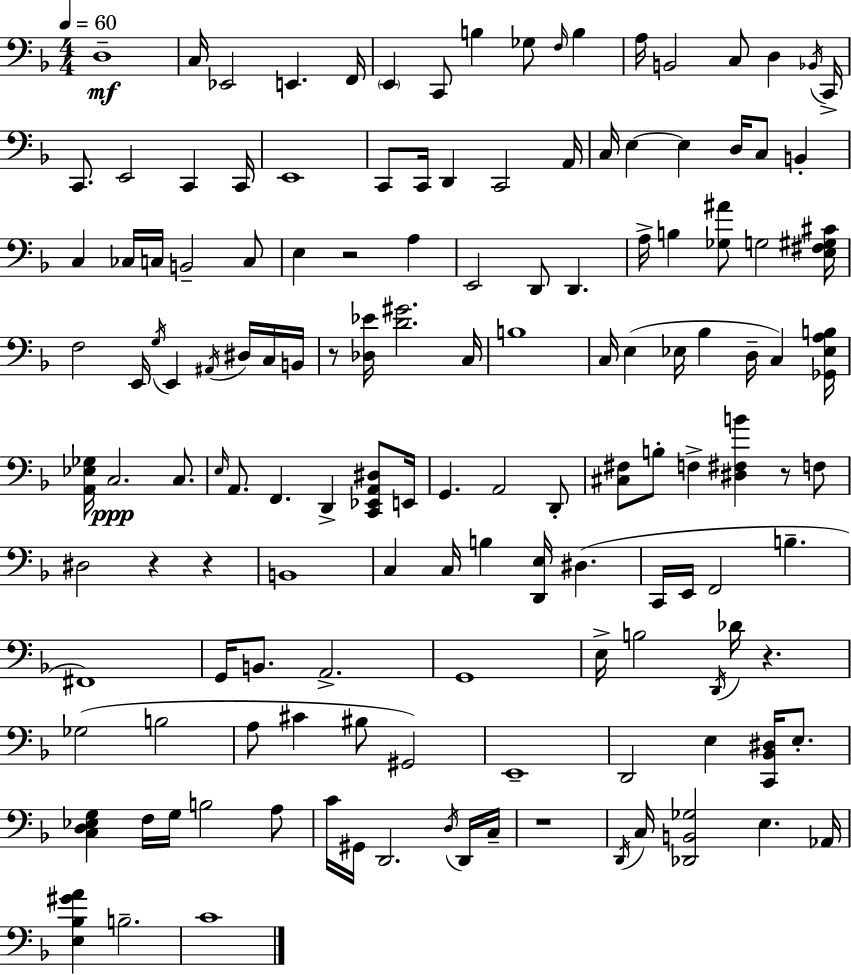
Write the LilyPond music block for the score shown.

{
  \clef bass
  \numericTimeSignature
  \time 4/4
  \key d \minor
  \tempo 4 = 60
  d1--\mf | c16 ees,2 e,4. f,16 | \parenthesize e,4 c,8 b4 ges8 \grace { f16 } b4 | a16 b,2 c8 d4 \acciaccatura { bes,16 } c,16-> | \break c,8. e,2 c,4 c,16 | e,1 | c,8 c,16 d,4 c,2 a,16 | c16 e4~ e4 d16 c8 b,4-. | \break c4 ces16 c16 b,2-- c8 | e4 r2 a4 | e,2 d,8 d,4. | a16-> b4 <ges ais'>8 g2 <e fis gis cis'>16 | \break f2 e,16 \acciaccatura { g16 } e,4 \acciaccatura { ais,16 } dis16 c16 b,16 | r8 <des ees'>16 <d' gis'>2. c16 | b1 | c16 e4( ees16 bes4 d16-- c4) <ges, ees a b>16 | \break <a, ees ges>16 c2.\ppp c8. | \grace { e16 } a,8. f,4. d,4-> <c, ees, a, dis>8 e,16 | g,4. a,2 d,8-. | <cis fis>8 b8-. f4-> <dis fis b'>4 r8 f8 | \break dis2 r4 r4 | b,1 | c4 c16 b4 <d, e>16 dis4.( | c,16 e,16 f,2 b4.-- | \break fis,1) | g,16 b,8. a,2.-> | g,1 | e16-> b2 \acciaccatura { d,16 } des'16 r4. | \break ges2( b2 | a8 cis'4 bis8 gis,2) | e,1-- | d,2 e4 <c, bes, dis>16 e8.-. | \break <c d ees g>4 f16 g16 b2 a8 | c'16 gis,16 d,2. \acciaccatura { d16 } d,16 c16-- | r1 | \acciaccatura { d,16 } c16 <des, b, ges>2 e4. aes,16 | \break <e bes gis' a'>4 b2.-- | c'1 | \bar "|."
}